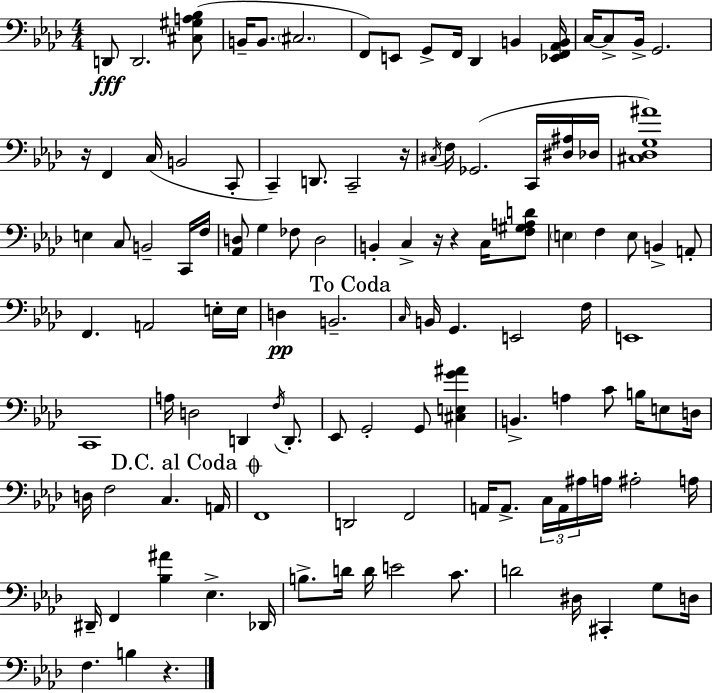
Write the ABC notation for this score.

X:1
T:
M:4/4
L:1/8
K:Fm clef=bass
!fff!=D,, =D,,6 ([^C,^G,=A,B,] | !tenuto!=B,,/2 =B,,3/2 ^C,6 | F,,) =E,, !accent!G,, F,,/2 D,,2 =B,,2 [_E,,F,,A,,=B,,]/2 | C,/2- !accent!C, !accent!B,,/2 G,,6 |
z/2 F,,2 (C,/2 =B,,4 .C,, | !tenuto!C,,2) =D,,3/2 !tenuto!C,,4 z/2 | {/^C,/2} F,/2 (_G,,6 =C,,/2 [^D,^A,]/2 _D,/2 | [^C,D,G,^A]8) |
=E,2 C, !tenuto!=B,,4 C,,/2 F,/2 | [A,,=D,] G,2 _F, =D,4 | .=B,,2 !accent!C,2 z/2 z2 C,/2 [F,^G,=A,=D] | =E,2 F,2 =E, !accent!=B,,2 .=A,, |
F,,3 =A,,4 .=E,/2 =E,/2 | !pp!=D,2 !tenuto!=B,,6 "^To Coda"| {C,/2} =B,,/2 G,,3 =E,,4 F,/2 | =E,,8 |
C,,8 | =A,/2 =D,4 =D,,2 {/F,/2} .=D,,3/2 | E,, .G,,4 G,, [^C,=E,G^A]2 | !accent!=B,,3 =A,2 C =B,/2 =E, =D,/2 |
=D,/2 F,4 C,3 =A,,/2 "^D.C. al Coda"| !coda!F,,8 | =D,,4 F,,4 | =A,,/2 !accent!=A,,3/2 (3C,/2 =A,,/2 ^A,/2 =A,/2 .^A,4 =A,/2 |
!tenuto!^D,,/2 F,,2 [B,^A]2 !accent!E,3 _D,,/2 | !accent!=B,3/2 =D/2 =D/2 =E4 C3/2 | =D4 ^D,/2 .^C,,2 G, =D,/2 | F,3 =B,2 z3 |]